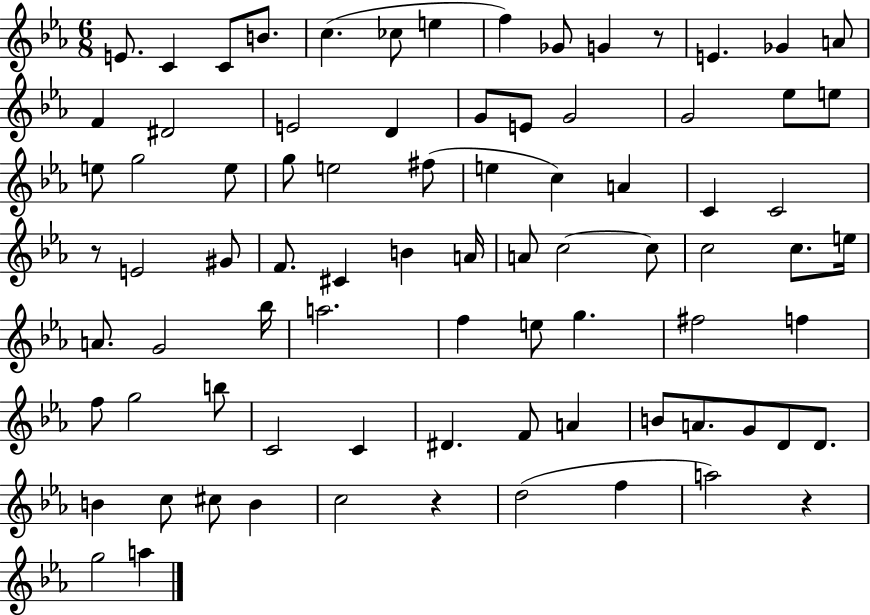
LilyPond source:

{
  \clef treble
  \numericTimeSignature
  \time 6/8
  \key ees \major
  e'8. c'4 c'8 b'8. | c''4.( ces''8 e''4 | f''4) ges'8 g'4 r8 | e'4. ges'4 a'8 | \break f'4 dis'2 | e'2 d'4 | g'8 e'8 g'2 | g'2 ees''8 e''8 | \break e''8 g''2 e''8 | g''8 e''2 fis''8( | e''4 c''4) a'4 | c'4 c'2 | \break r8 e'2 gis'8 | f'8. cis'4 b'4 a'16 | a'8 c''2~ c''8 | c''2 c''8. e''16 | \break a'8. g'2 bes''16 | a''2. | f''4 e''8 g''4. | fis''2 f''4 | \break f''8 g''2 b''8 | c'2 c'4 | dis'4. f'8 a'4 | b'8 a'8. g'8 d'8 d'8. | \break b'4 c''8 cis''8 b'4 | c''2 r4 | d''2( f''4 | a''2) r4 | \break g''2 a''4 | \bar "|."
}